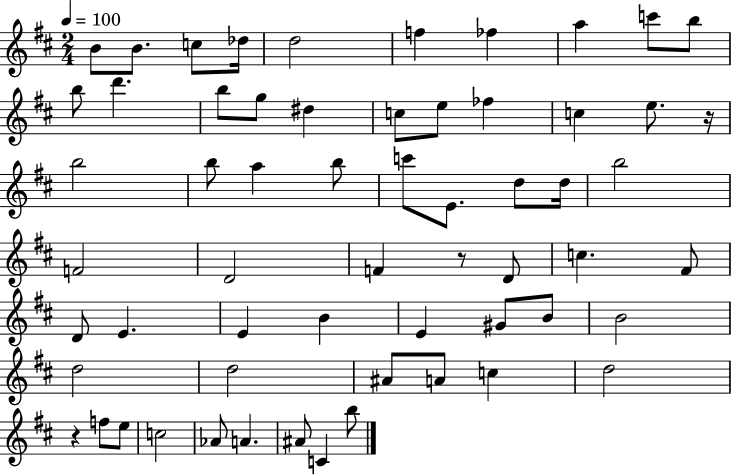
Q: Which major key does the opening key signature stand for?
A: D major